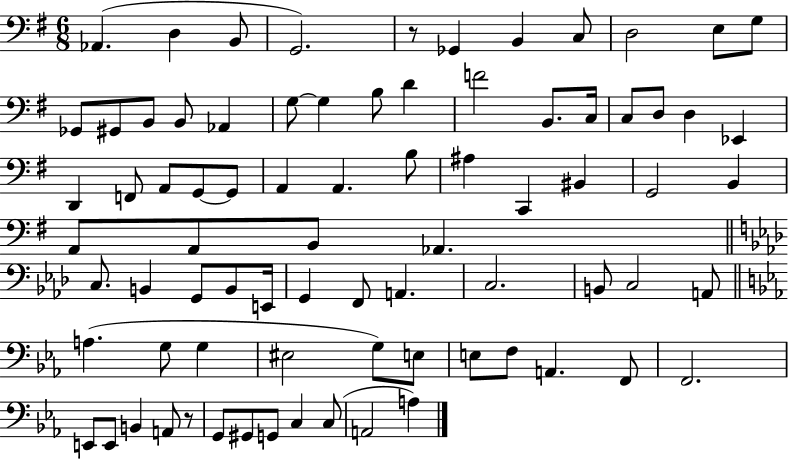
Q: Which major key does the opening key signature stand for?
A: G major